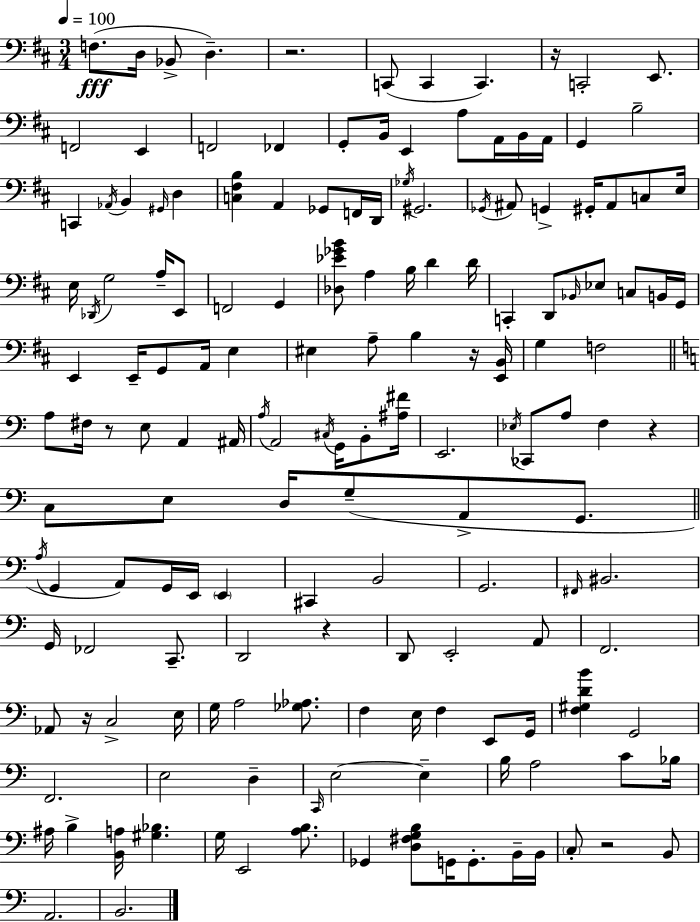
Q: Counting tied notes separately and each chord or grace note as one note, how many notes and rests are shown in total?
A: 160